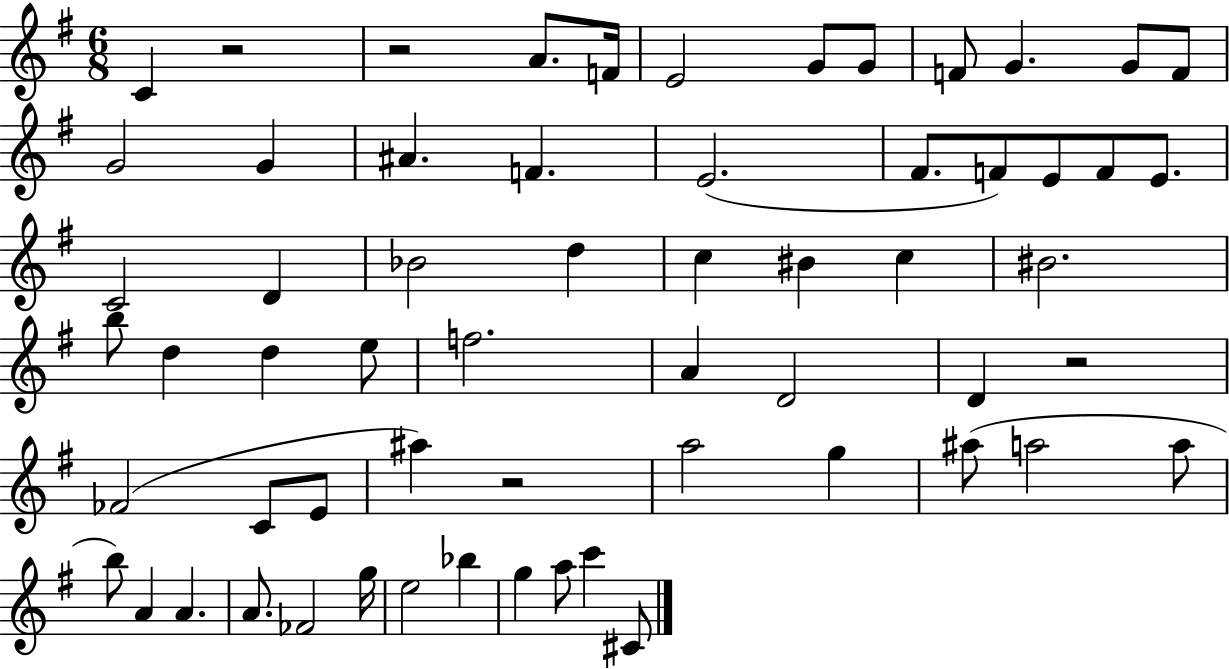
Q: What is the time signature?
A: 6/8